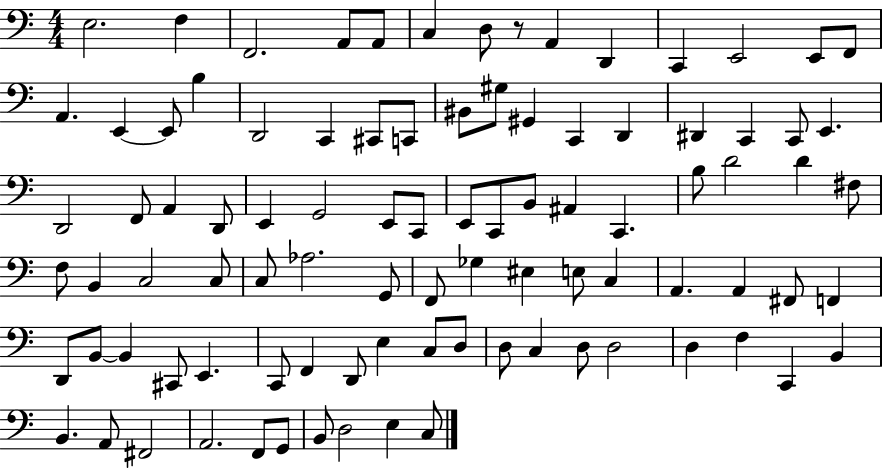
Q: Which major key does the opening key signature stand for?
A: C major